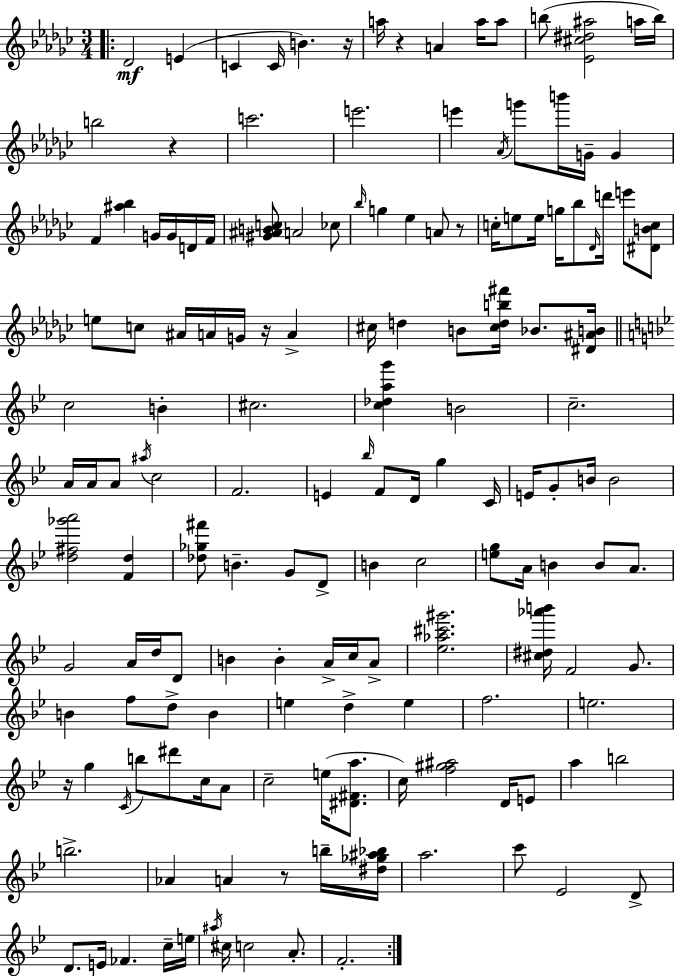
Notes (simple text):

Db4/h E4/q C4/q C4/s B4/q. R/s A5/s R/q A4/q A5/s A5/e B5/e [Eb4,C#5,D#5,A#5]/h A5/s B5/s B5/h R/q C6/h. E6/h. E6/q {Ab4/s} G6/e B6/s G4/s G4/q F4/q [A#5,Bb5]/q G4/s G4/s D4/s F4/s [G#4,A#4,B4,C5]/e A4/h Cb5/e {Bb5/s} G5/q Eb5/q A4/e R/e C5/s E5/e E5/s G5/s Bb5/e {Db4/s} D6/s E6/e [D#4,B4,C5]/e E5/e C5/e A#4/s A4/s G4/s R/s A4/q C#5/s D5/q B4/e [C#5,D5,B5,F#6]/s Bb4/e. [D#4,A#4,B4]/s C5/h B4/q C#5/h. [C5,Db5,A5,G6]/q B4/h C5/h. A4/s A4/s A4/e {A#5/s} C5/h F4/h. E4/q {Bb5/s} F4/e D4/s G5/q C4/s E4/s G4/e B4/s B4/h [D5,F#5,Gb6,A6]/h [F4,D5]/q [Db5,Gb5,F#6]/e B4/q. G4/e D4/e B4/q C5/h [E5,G5]/e A4/s B4/q B4/e A4/e. G4/h A4/s D5/s D4/e B4/q B4/q A4/s C5/s A4/e [Eb5,Ab5,C#6,G#6]/h. [C#5,D#5,Ab6,B6]/s F4/h G4/e. B4/q F5/e D5/e B4/q E5/q D5/q E5/q F5/h. E5/h. R/s G5/q {C4/s} B5/e D#6/e C5/s A4/e C5/h E5/s [D#4,F#4,A5]/e. C5/s [F5,G#5,A#5]/h D4/s E4/e A5/q B5/h B5/h. Ab4/q A4/q R/e B5/s [D#5,Gb5,A#5,Bb5]/s A5/h. C6/e Eb4/h D4/e D4/e. E4/s Fb4/q. C5/s E5/s {A#5/s} C#5/s C5/h A4/e. F4/h.